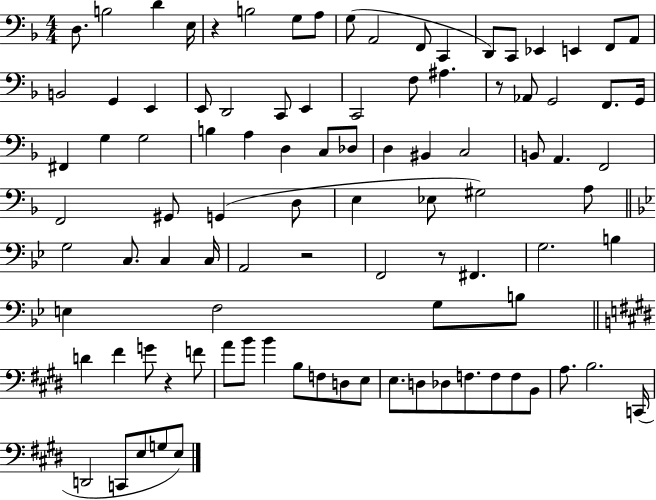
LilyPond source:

{
  \clef bass
  \numericTimeSignature
  \time 4/4
  \key f \major
  d8. b2 d'4 e16 | r4 b2 g8 a8 | g8( a,2 f,8 c,4 | d,8) c,8 ees,4 e,4 f,8 a,8 | \break b,2 g,4 e,4 | e,8 d,2 c,8 e,4 | c,2 f8 ais4. | r8 aes,8 g,2 f,8. g,16 | \break fis,4 g4 g2 | b4 a4 d4 c8 des8 | d4 bis,4 c2 | b,8 a,4. f,2 | \break f,2 gis,8 g,4( d8 | e4 ees8 gis2) a8 | \bar "||" \break \key g \minor g2 c8. c4 c16 | a,2 r2 | f,2 r8 fis,4. | g2. b4 | \break e4 f2 g8 b8 | \bar "||" \break \key e \major d'4 fis'4 g'8 r4 f'8 | a'8 b'8 b'4 b8 f8 d8 e8 | e8. d8 des8 f8. f8 f8 b,8 | a8. b2. c,16( | \break d,2 c,8 e8 g8 e8) | \bar "|."
}